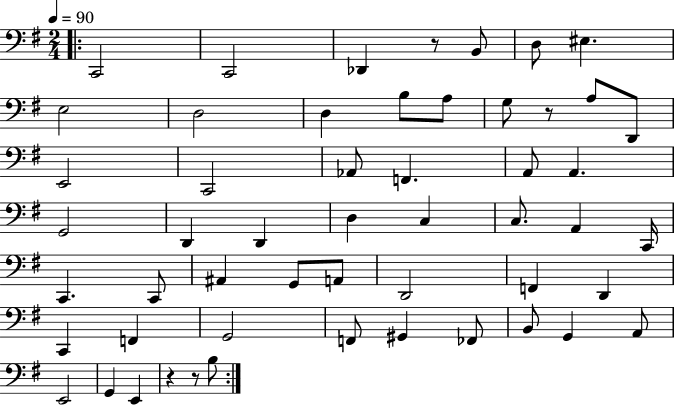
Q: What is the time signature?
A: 2/4